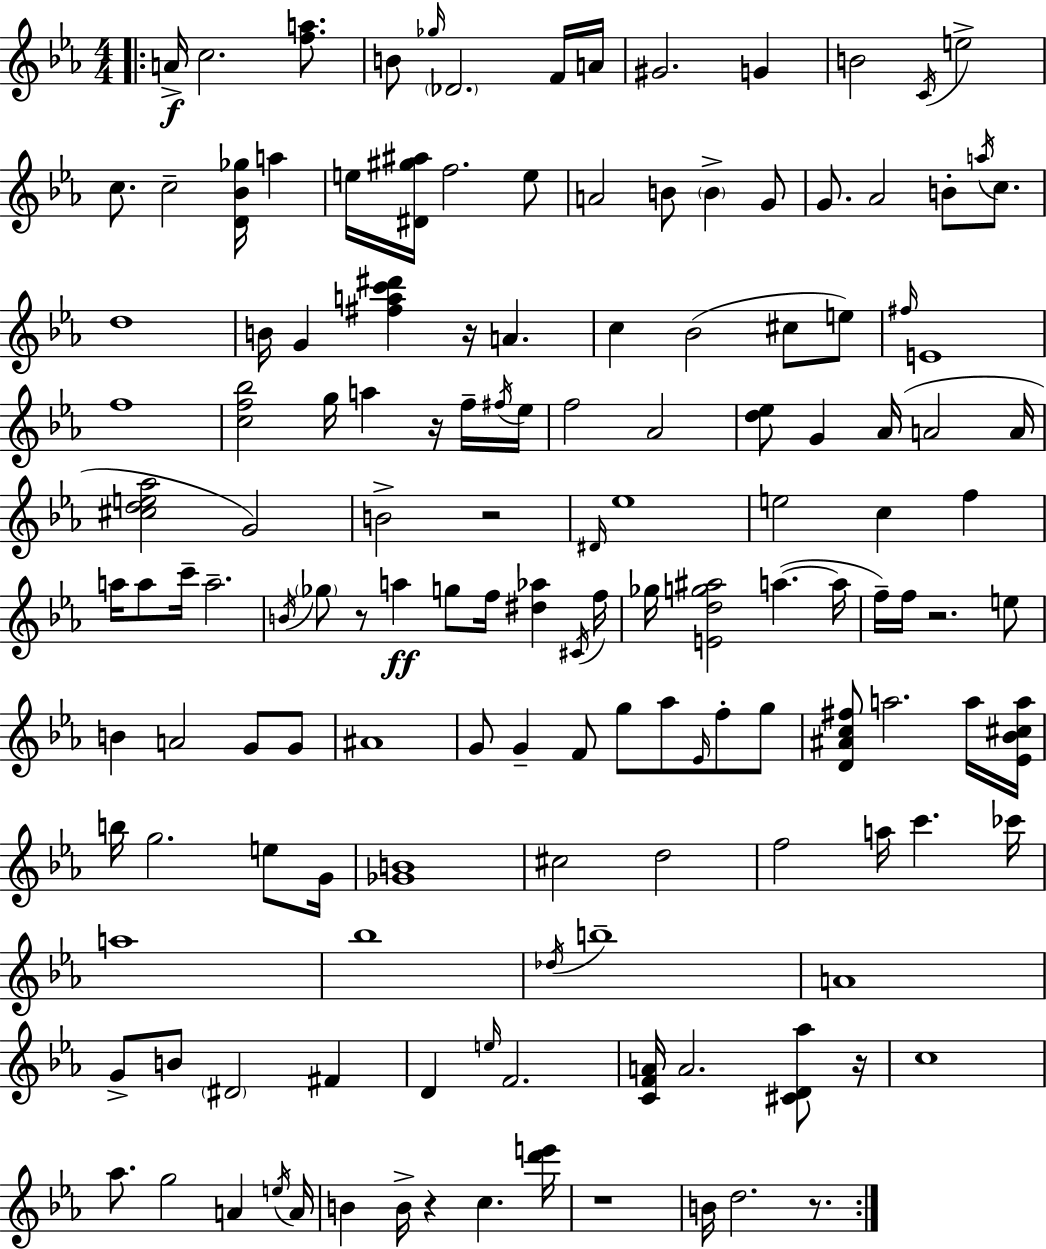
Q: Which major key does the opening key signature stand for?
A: Eb major